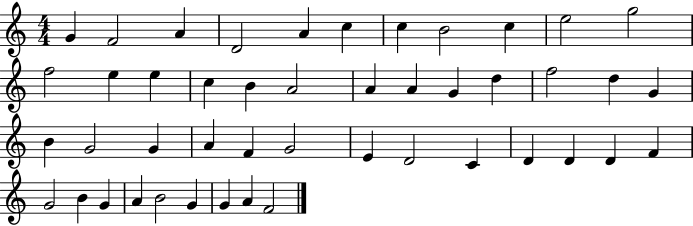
{
  \clef treble
  \numericTimeSignature
  \time 4/4
  \key c \major
  g'4 f'2 a'4 | d'2 a'4 c''4 | c''4 b'2 c''4 | e''2 g''2 | \break f''2 e''4 e''4 | c''4 b'4 a'2 | a'4 a'4 g'4 d''4 | f''2 d''4 g'4 | \break b'4 g'2 g'4 | a'4 f'4 g'2 | e'4 d'2 c'4 | d'4 d'4 d'4 f'4 | \break g'2 b'4 g'4 | a'4 b'2 g'4 | g'4 a'4 f'2 | \bar "|."
}